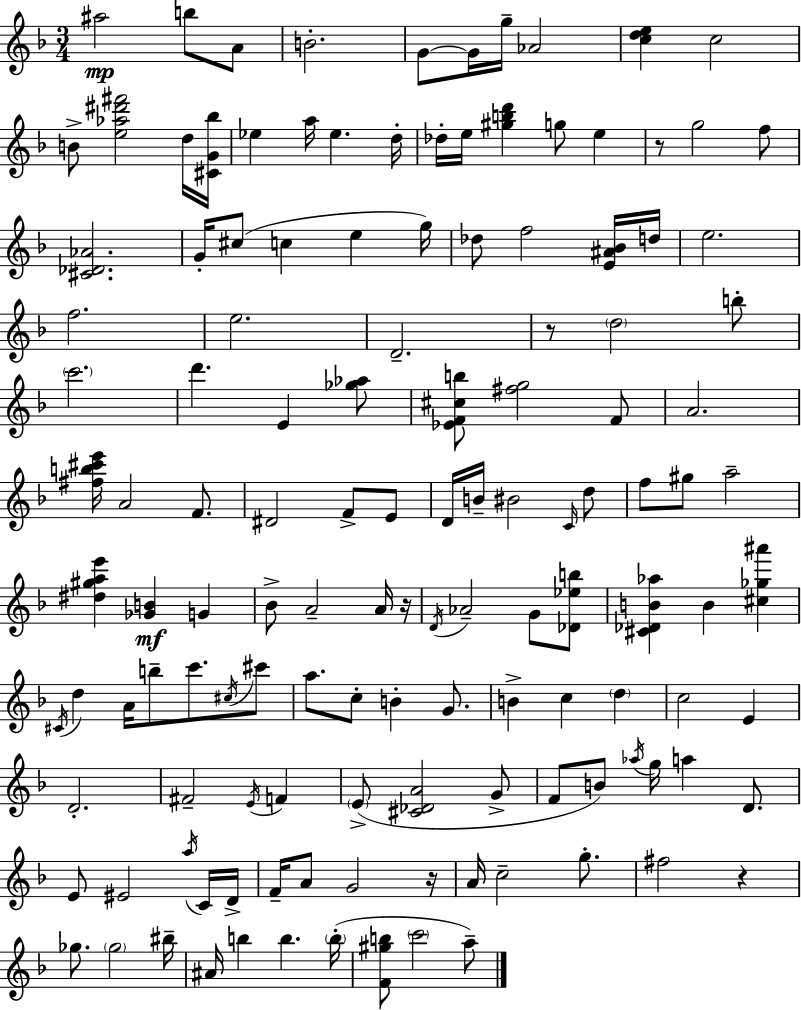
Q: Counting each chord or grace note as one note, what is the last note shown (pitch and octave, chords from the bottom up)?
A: A5